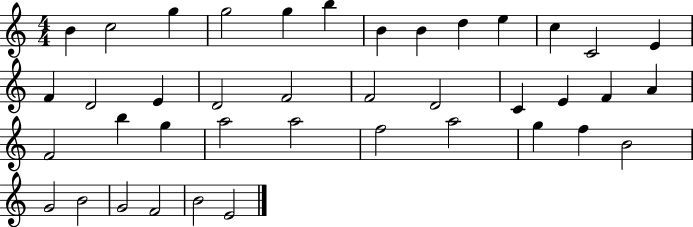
B4/q C5/h G5/q G5/h G5/q B5/q B4/q B4/q D5/q E5/q C5/q C4/h E4/q F4/q D4/h E4/q D4/h F4/h F4/h D4/h C4/q E4/q F4/q A4/q F4/h B5/q G5/q A5/h A5/h F5/h A5/h G5/q F5/q B4/h G4/h B4/h G4/h F4/h B4/h E4/h